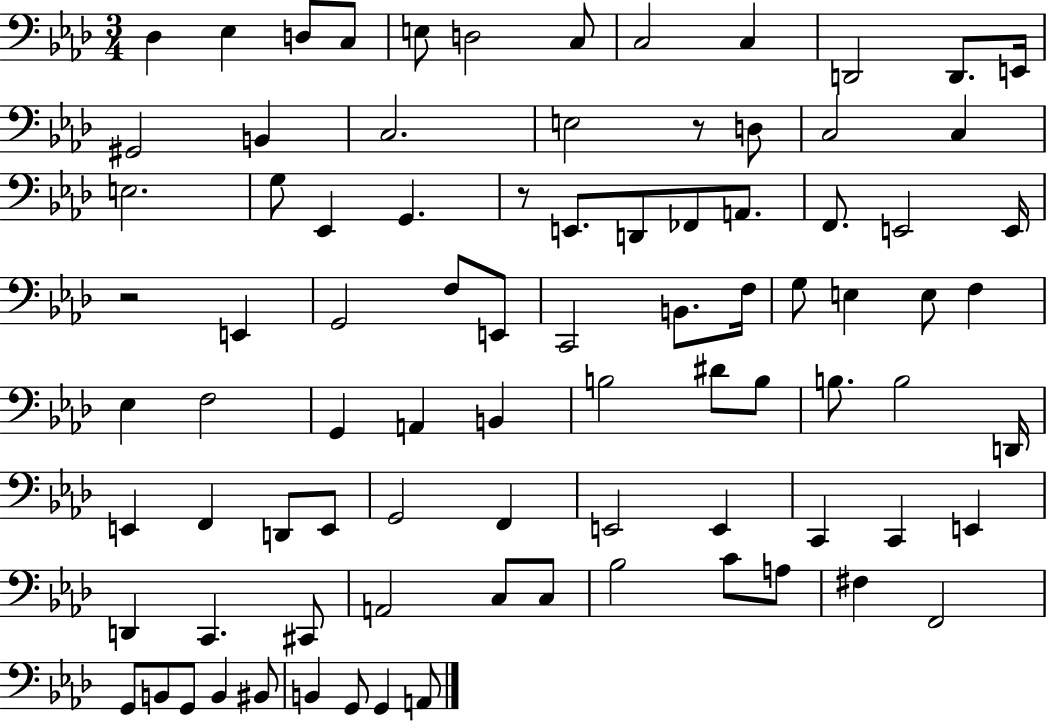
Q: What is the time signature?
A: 3/4